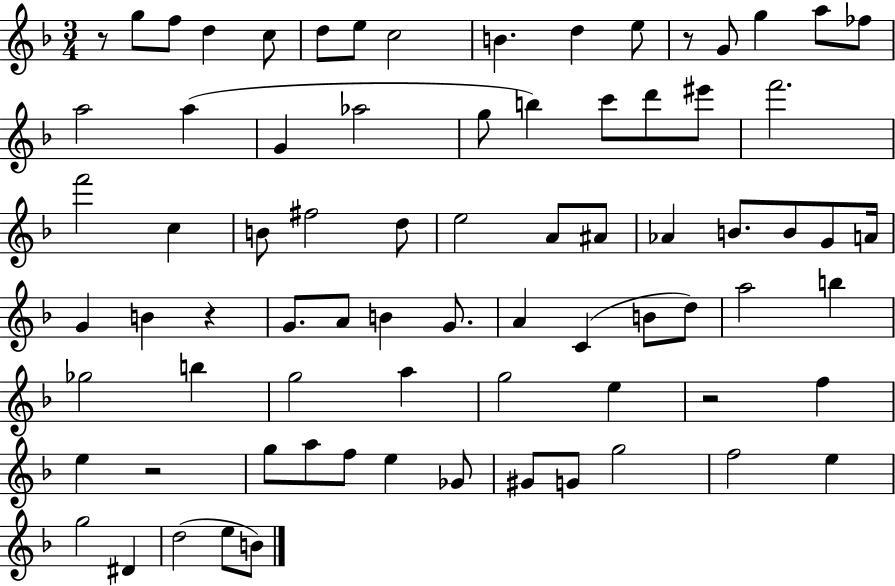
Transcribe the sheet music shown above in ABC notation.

X:1
T:
M:3/4
L:1/8
K:F
z g f d2 c | d e c4 | =B3 d2 e | z G g2 a _f |
a4 (a2 | G2 _a4 | g =b2) c' d' ^e' | f'6 |
f'4 c2 | =B ^f4 d | e4 A ^A | _A2 =B3/2 =B G =A/2 |
G2 =B2 z2 | G3/2 A =B2 G3/2 | A2 (C2 =B d) | a4 =b2 |
_g4 =b2 | g4 a2 | g4 e2 | z4 f2 |
e2 z4 | g a f e2 _G | ^G =G =g4 | f4 e2 |
g4 ^D2 | (d4 e =B) |]